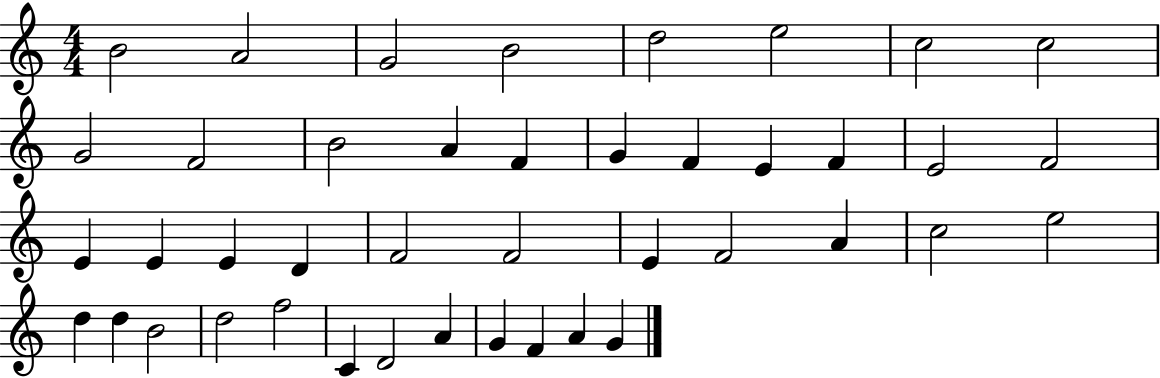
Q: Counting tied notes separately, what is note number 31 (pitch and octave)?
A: D5